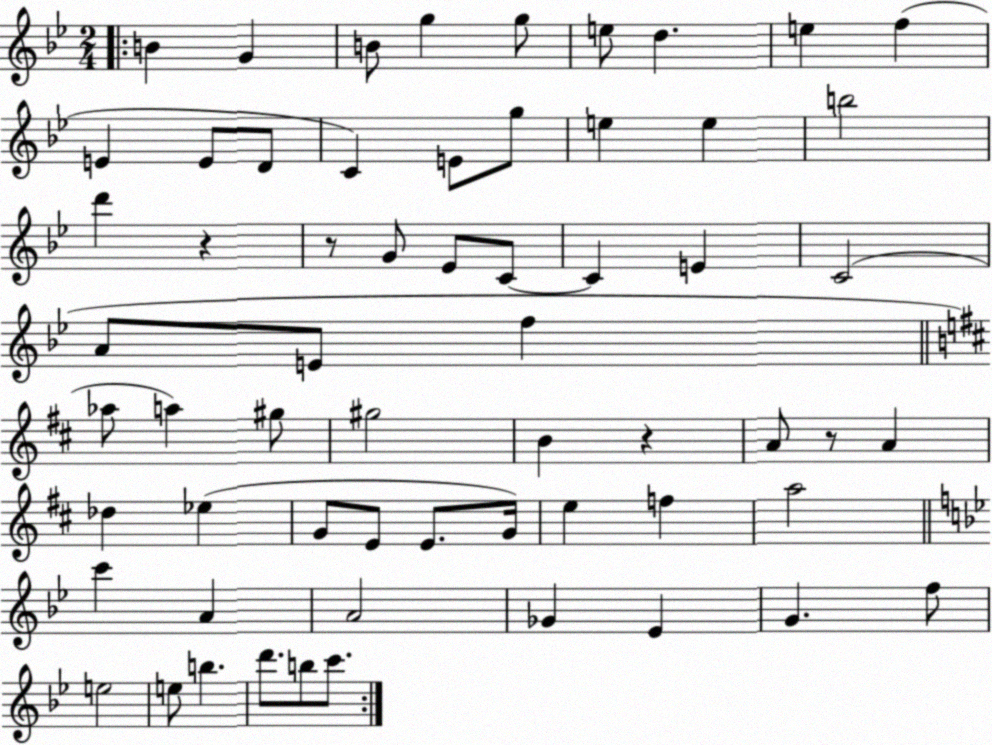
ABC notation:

X:1
T:
M:2/4
L:1/8
K:Bb
|: =B2 G2 | =B g2 g | =e d3 | =e2 (f2 |
=E2 =E D | C2) =E g | =e2 =e2 | =b4 |
d'2 z2 | z G E C- | C2 =E2 | (C4 |
A =E f2 ||
K:Bm
_a =a2) ^g | ^g4 | B2 z2 | A z A2 |
_d2 (_e2 | G E E3/2 G/2) | e2 =f2 | a4 ||
K:Gm
c'2 A2 | A4 | _G2 E2 | G3 f |
=e4 | =e =b3 | d'3/2 =b c'3/2 :|